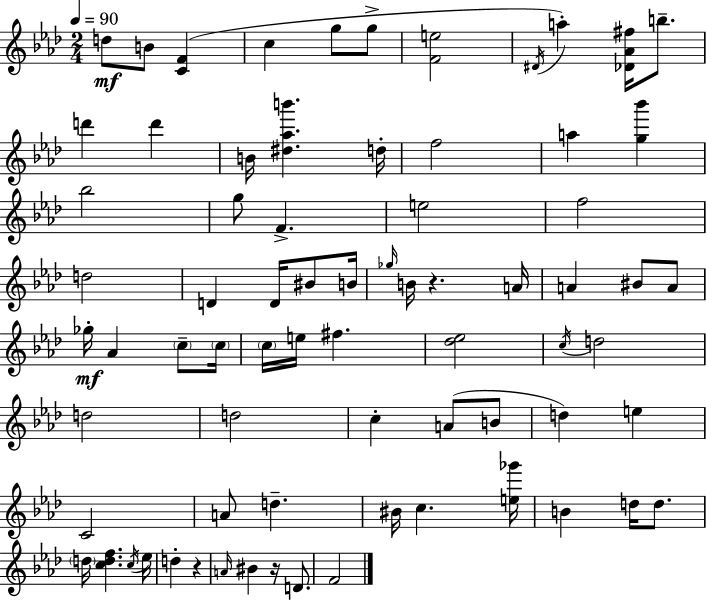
X:1
T:
M:2/4
L:1/8
Q:1/4=90
K:Fm
!mf!=d =B ([CF]2 | c2 g !accent!g | [F=e]4 | {/^D/2} .=a2) [_D_A^f]/2 !tenuto!=b3/2 |
=d'2 =d'2 | =B/2 [^da=b']3 .=d/2 | f4 | =a2 [gb']2 |
b4 | g !accent!F3 | =e4 | f4 |
=d4 | =D2 =D/2 ^B =B/2 | {_g/2} =B/2 z3 =A/2 | =A2 ^B =A |
!mf!._g/2 A2 !tenuto!c c/2 | c/2 =e/2 ^f3 | [de]4 | {/c/2} =d4 |
=d4 | =d4 | .c2 (=A =B | =d2) =e2 |
C4 | =A !tenuto!=d3 | ^B/2 c3 [=e_g']/2 | =B2 =d/2 =d3/2 |
=d/2 [c=df]3 {/c/2} e/2 | .=d2 z2 | {=A/2} ^B2 z/2 =D3/2 | F4 |]